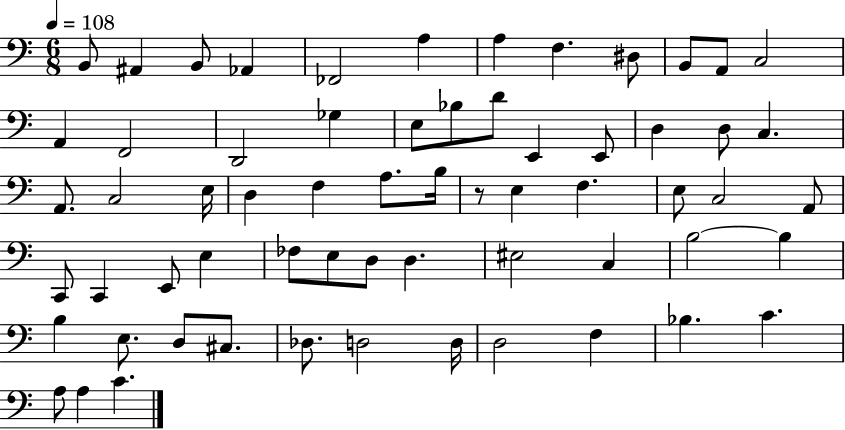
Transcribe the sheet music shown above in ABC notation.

X:1
T:
M:6/8
L:1/8
Q:1/4=108
K:C clef=bass
B,, ^A,,2 B,, _A,,2 | _F,,4 A,2 | A,2 F,3 ^D, | B,, A,, C,4 |
A,,2 F,,4 | D,,4 _G,2 | E, _B, D E,,2 E,, | D,2 D, C,3 |
A,,3/2 C,4 E,/2 | D,2 F,2 A,3/2 B,/2 | z E,2 F,3 | E, C,4 A,, |
C,, C,,2 E,, E,2 | _F, E, D, D,3 | ^E,4 C,2 | B,4- B,2 |
B,2 E,3/2 D, ^C,3/2 | _D,3/2 =D,4 =D,/2 | D,4 F,2 | _B,3 C3 |
A, A,2 C3 |]